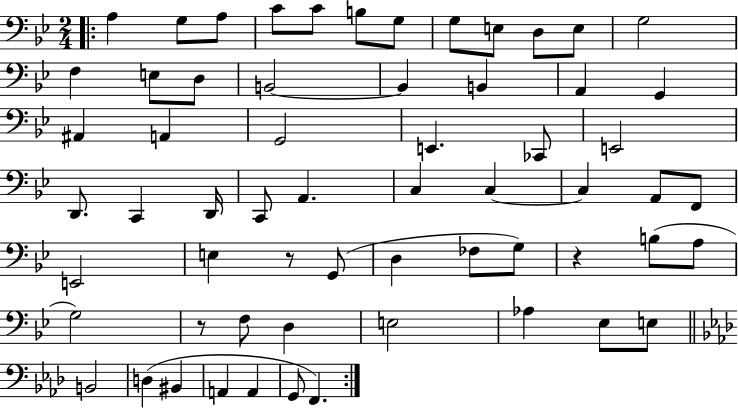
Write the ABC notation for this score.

X:1
T:
M:2/4
L:1/8
K:Bb clef=bass
|: A,2 G, A, | C C =B, G, | G, =E, D, =E, | G,4 |
F,2 =E, D, | =B,,4- | =B,,2 =B,,2 | A,,2 G,,2 |
^A,,2 =A,,2 | G,,4 | =E,,3 _C,, | =E,,4 |
D,,3/2 C,,2 D,,/2 | C,, A,,3 | C,2 C,2- | C,2 A,, F,, |
=E,,4 | =E,2 z (G,, | D,2 _F, G,) | z2 (=B, A, |
G,4) | z F, D,2 | =E,4 | _A,2 E, =E, ||
K:Ab clef=bass
=B,,4 | (=D,2 ^B,,2 | =A,,2 =A,,2 | G,, F,,3) :|